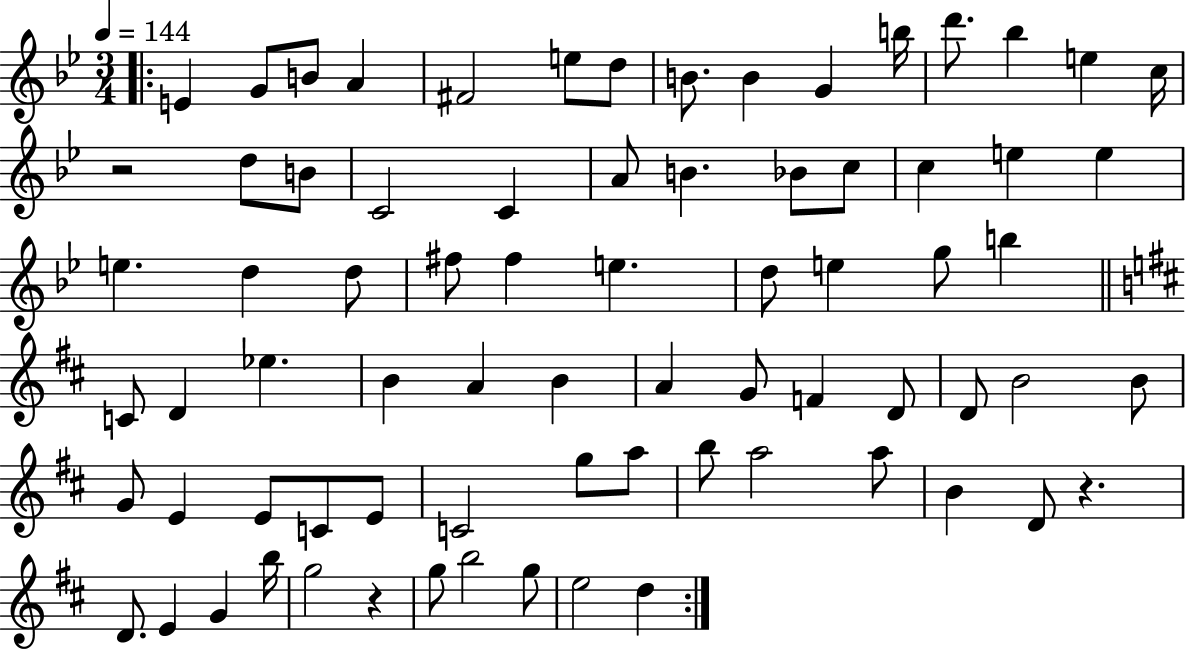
{
  \clef treble
  \numericTimeSignature
  \time 3/4
  \key bes \major
  \tempo 4 = 144
  \repeat volta 2 { \bar ".|:" e'4 g'8 b'8 a'4 | fis'2 e''8 d''8 | b'8. b'4 g'4 b''16 | d'''8. bes''4 e''4 c''16 | \break r2 d''8 b'8 | c'2 c'4 | a'8 b'4. bes'8 c''8 | c''4 e''4 e''4 | \break e''4. d''4 d''8 | fis''8 fis''4 e''4. | d''8 e''4 g''8 b''4 | \bar "||" \break \key b \minor c'8 d'4 ees''4. | b'4 a'4 b'4 | a'4 g'8 f'4 d'8 | d'8 b'2 b'8 | \break g'8 e'4 e'8 c'8 e'8 | c'2 g''8 a''8 | b''8 a''2 a''8 | b'4 d'8 r4. | \break d'8. e'4 g'4 b''16 | g''2 r4 | g''8 b''2 g''8 | e''2 d''4 | \break }
}